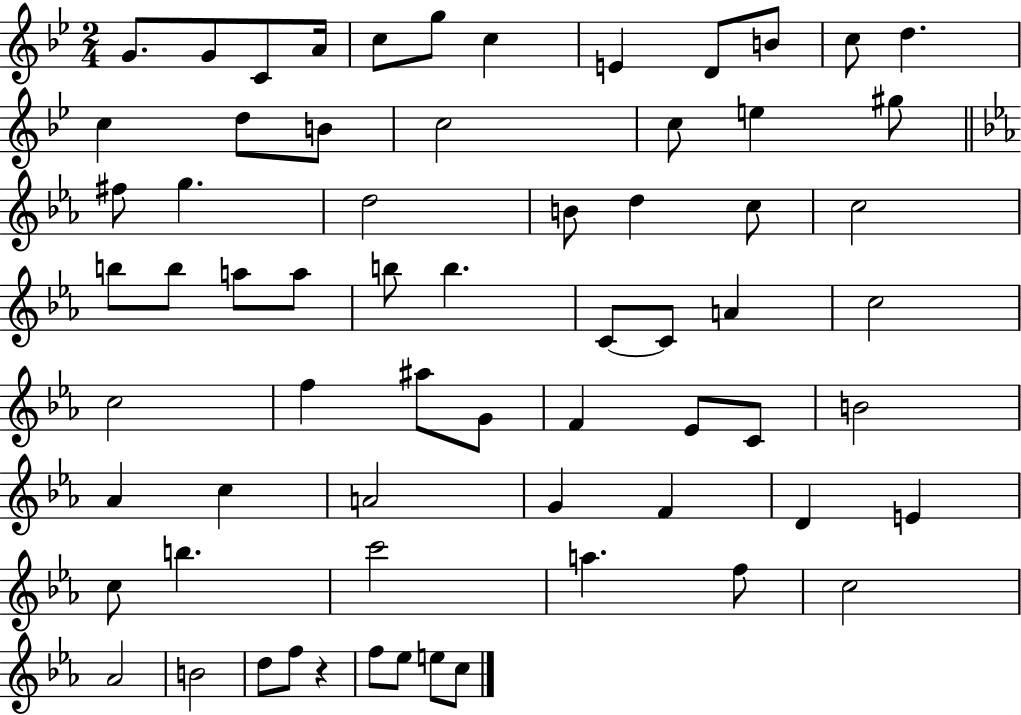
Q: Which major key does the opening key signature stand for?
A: Bb major